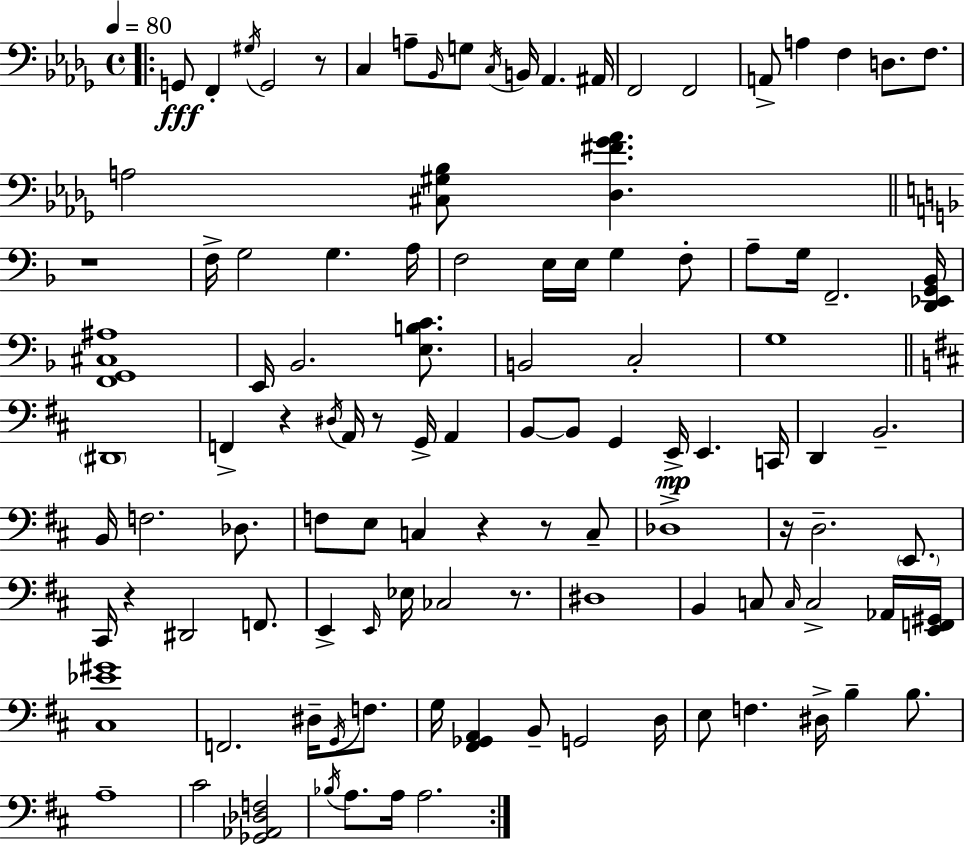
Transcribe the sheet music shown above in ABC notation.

X:1
T:
M:C
L:1/8
Q:1/4=80
K:Bbm clef=bass
|: !fff!=G,, .F,,2 {/^G,/2} =G,,4 z | C,2 !tenuto!=A, {B,,/2} =G, {/C,/2} =B,,/2 _A,,3 ^A,,/2 | F,,4 F,,4 | !accent!=A,, =A,2 F,2 =D,3/2 F,3/2 |
=A,4 [^C,^G,B,] [D,^F_G_A]3 ||
K:F clef=bass
z8 | !accent!F,/2 G,4 G,3 A,/2 | F,4 E,/2 E,/2 G,2 .F, | !tenuto!A, G,/2 !tenuto!F,,6 [D,,_E,,G,,B,,]/2 |
[F,,G,,^C,^A,]8 | E,,/2 B,,6 [E,=B,C]3/2 | =B,,4 .C,4 | G,8 ||
K:Bm clef=bass
^D,,8 | !accent!=F,,2 z2 {/^D,/2} A,,/2 z !accent!G,,/2 A,,2 | B,,- B,, G,,2 !mp!!accent!E,,/2 E,,3 =C,,/2 | D,,2 !tenuto!B,,6 |
B,,/2 =F,6 _D,3/2 | =F, E, =C,2 z2 z !tenuto!=C, | !accent!_D,8 | z/2 !tenuto!D,6 E,,3/2 |
C,,/2 z2 ^D,,4 =F,,3/2 | !accent!E,,2 {E,,/2} _E,/2 _C,4 z3/2 | ^D,8 | B,,2 =C, {=C,/2} !accent!=C,4 _A,,/2 [E,,=F,,^G,,]/2 |
[C,_E^G]8 | =F,,6 !tenuto!^D,/2 {/G,,/2} =F,3/2 | G,/2 [F,,_G,,A,,]2 !tenuto!B,, =G,,4 D,/2 | E, =F,3 !accent!^D,/2 !tenuto!B,2 B,3/2 |
!tenuto!A,8 | C4 [_G,,_A,,_D,=F,]4 | {/_B,/2} A,3/2 A,/2 A,6 :|